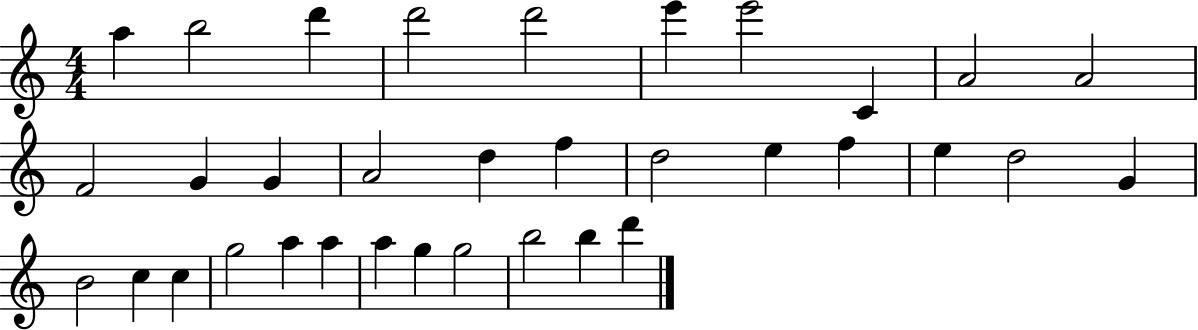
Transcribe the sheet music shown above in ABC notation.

X:1
T:
M:4/4
L:1/8
K:C
a2 b4 d'2 | d'4 d'4 | e'2 e'4 C2 | A4 A4 |
F4 G2 G2 | A4 d2 f2 | d4 e2 f2 | e2 d4 G2 |
B4 c2 c2 | g4 a2 a2 | a2 g2 g4 | b4 b2 d'2 |]